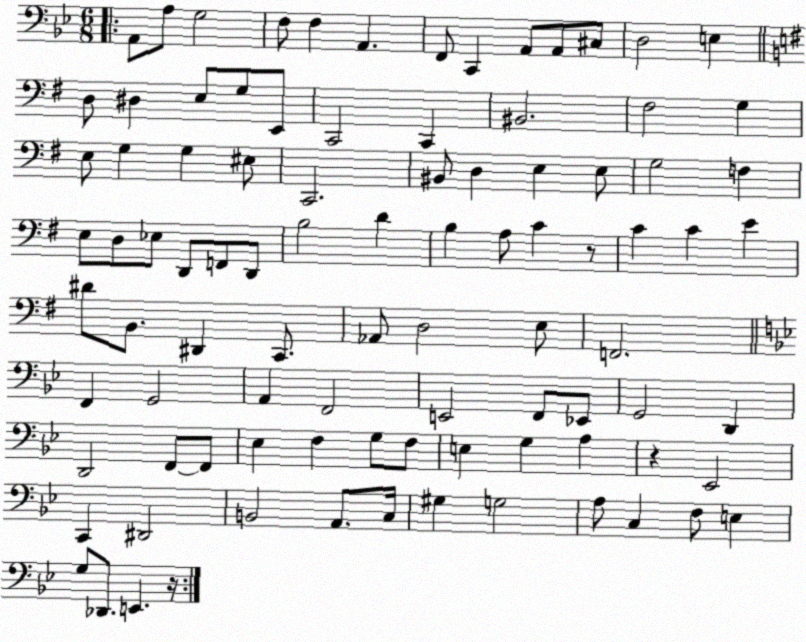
X:1
T:
M:6/8
L:1/8
K:Bb clef=bass
|: A,, A, G,4 | F, F,2 A,,3 | F,, C,,2 A,, A,, ^C, | D,4 =E,2 ||
K:G clef=bass
D, ^D,2 E, G, E,, | C,,4 C,,2 | ^B,,6 | F,4 G,2 |
E, G,2 G,2 ^E, | C,,6 | ^B,, D,2 E,2 E, | G,4 =F,2 |
E, D, _E, D,, =F,, D,, | B,4 D2 | B,2 A, C2 z | C2 C2 E2 |
^D B,,3/2 ^D,,2 C,,3/2 | _A,, D,4 E, | =F,,6 ||
K:Bb clef=bass
F,,2 G,,4 | A,,2 F,,4 | =E,,4 F,, _E,, | G,,4 D,,2 |
D,,4 F,,- F,, | E,2 F,2 G, F, | =E,2 G,2 A,2 | z2 E,,4 |
C,,2 ^D,,4 | =B,,4 A,,3/2 C,/2 | ^G,2 =G,4 | A, C,2 F, =E,2 |
G, _D,,3/2 =E,,3 z/2 :|